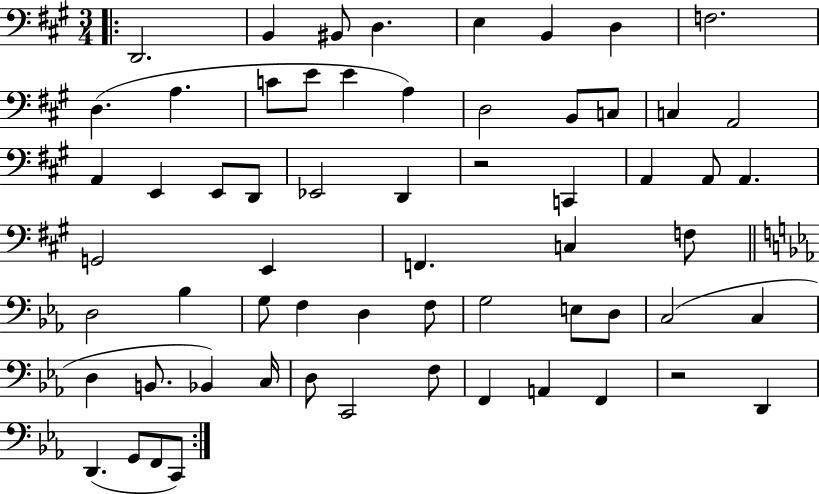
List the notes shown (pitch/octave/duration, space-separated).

D2/h. B2/q B#2/e D3/q. E3/q B2/q D3/q F3/h. D3/q. A3/q. C4/e E4/e E4/q A3/q D3/h B2/e C3/e C3/q A2/h A2/q E2/q E2/e D2/e Eb2/h D2/q R/h C2/q A2/q A2/e A2/q. G2/h E2/q F2/q. C3/q F3/e D3/h Bb3/q G3/e F3/q D3/q F3/e G3/h E3/e D3/e C3/h C3/q D3/q B2/e. Bb2/q C3/s D3/e C2/h F3/e F2/q A2/q F2/q R/h D2/q D2/q. G2/e F2/e C2/e